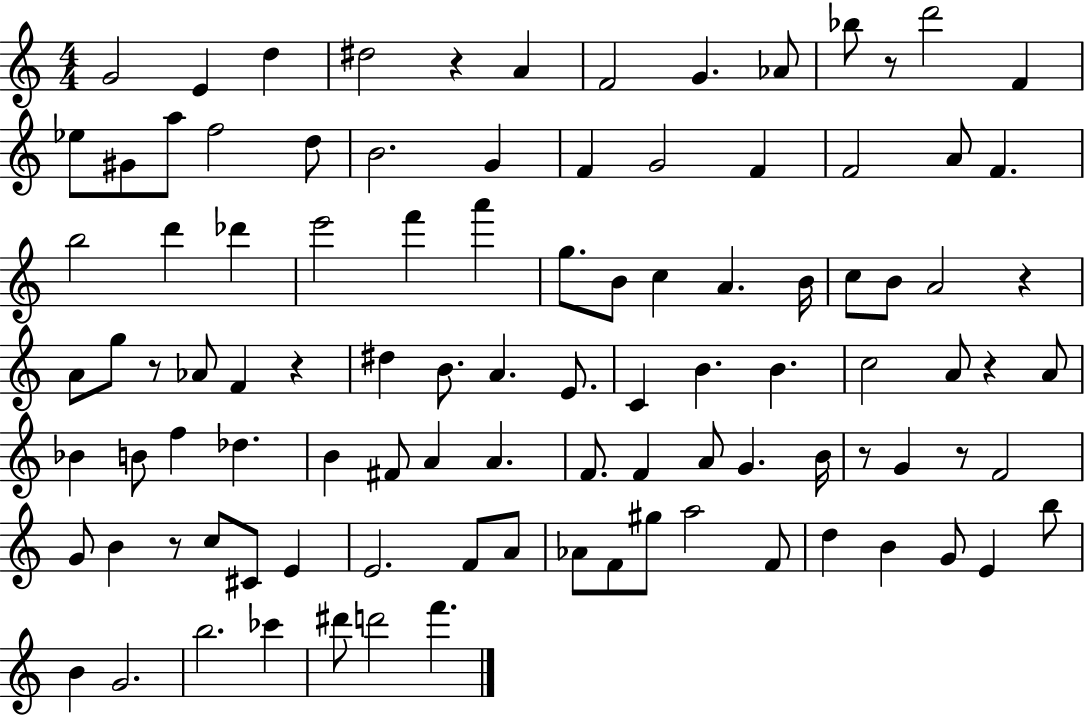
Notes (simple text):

G4/h E4/q D5/q D#5/h R/q A4/q F4/h G4/q. Ab4/e Bb5/e R/e D6/h F4/q Eb5/e G#4/e A5/e F5/h D5/e B4/h. G4/q F4/q G4/h F4/q F4/h A4/e F4/q. B5/h D6/q Db6/q E6/h F6/q A6/q G5/e. B4/e C5/q A4/q. B4/s C5/e B4/e A4/h R/q A4/e G5/e R/e Ab4/e F4/q R/q D#5/q B4/e. A4/q. E4/e. C4/q B4/q. B4/q. C5/h A4/e R/q A4/e Bb4/q B4/e F5/q Db5/q. B4/q F#4/e A4/q A4/q. F4/e. F4/q A4/e G4/q. B4/s R/e G4/q R/e F4/h G4/e B4/q R/e C5/e C#4/e E4/q E4/h. F4/e A4/e Ab4/e F4/e G#5/e A5/h F4/e D5/q B4/q G4/e E4/q B5/e B4/q G4/h. B5/h. Cb6/q D#6/e D6/h F6/q.